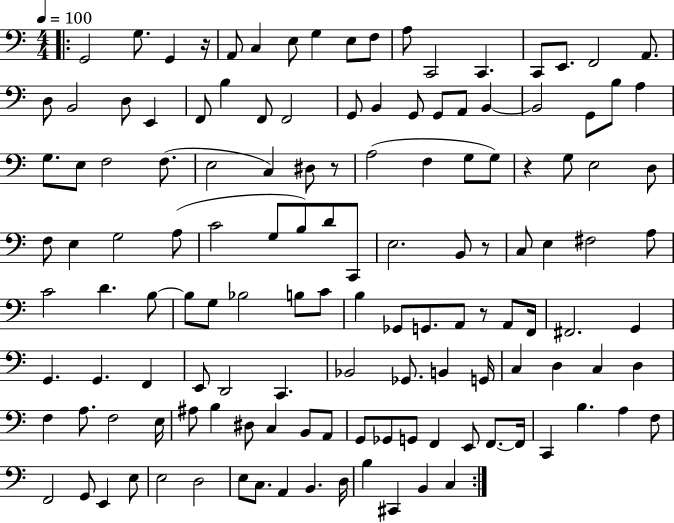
X:1
T:
M:4/4
L:1/8
Q:1/4=100
K:C clef=bass
|: G,,4 G,3/2 G,,2 z/2 | A,, C,2 E, G,2 E, F, | A, C,,4 C,,3 | C,, E,,3/2 F,,4 A,,3/2 |
D, B,,4 D, E,,2 | F,, B,2 F,, F,,4 | G,, B,,2 G,, G,, A,, B,,2- | B,,4 G,, B, A,2 |
G,3/2 E, F,4 (F,3/2 | E,4 C,2) ^D, z | (A,4 F,2 G, G,) | z2 G, E,4 D, |
F, E,2 G,4 (A, | C4 G, B,) D C,, | E,6 B,, z | C, E,2 ^F,4 A, |
C4 D3 B,- | B, G, _B,4 =B, C | B,2 _G,, =G,,3/2 A,, z A,, F,,/2 | ^F,,6 G,,2 |
G,,3 G,,3 F,,2 | E,, D,,4 C,,3 | _B,,4 _G,,3/2 =B,,2 =G,,/2 | C,2 D,2 C,2 D,2 |
F,2 A,3/2 F,4 E,/2 | ^A, B,2 ^D, C,2 B,, =A,, | G,, _G,, =G,, F,,2 E,, F,,3/2- F,,/2 | C,,2 B,3 A,2 F, |
F,,4 G,, E,,2 E, | E,4 D,4 | E, C,3/2 A,,2 B,,3 D,/2 | B,2 ^C,,2 B,,2 =C,2 :|